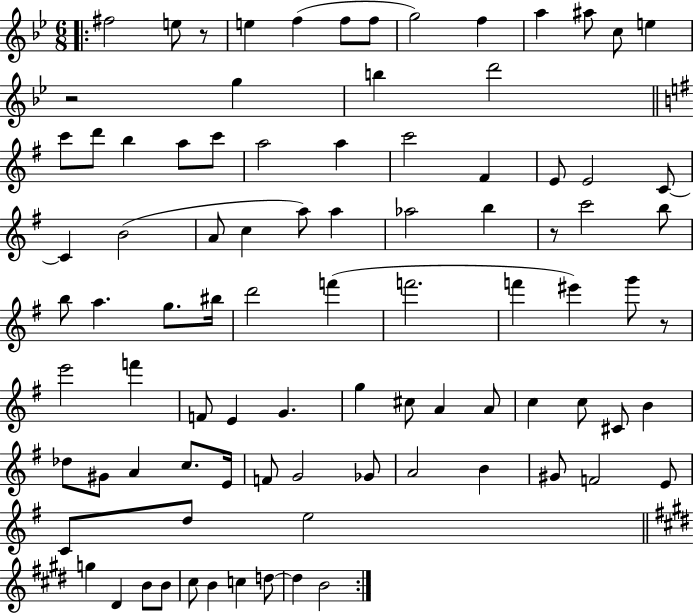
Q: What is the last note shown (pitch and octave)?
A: B4